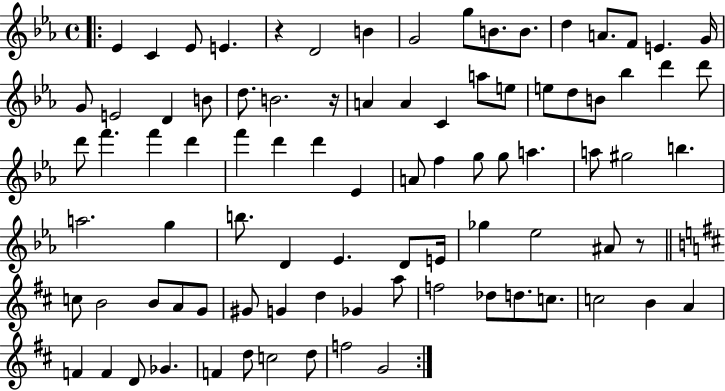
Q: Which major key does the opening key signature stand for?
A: Eb major